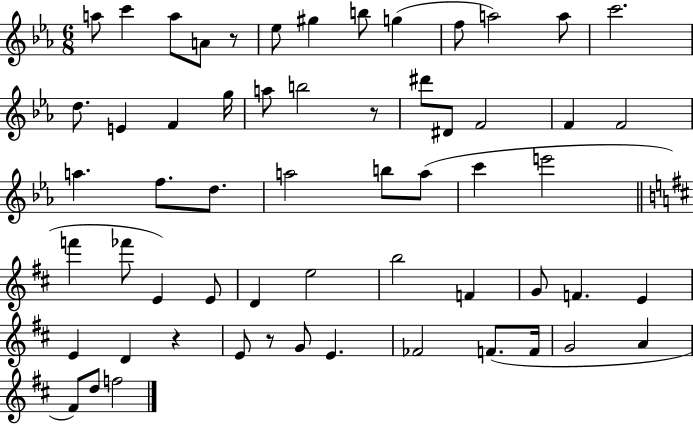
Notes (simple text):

A5/e C6/q A5/e A4/e R/e Eb5/e G#5/q B5/e G5/q F5/e A5/h A5/e C6/h. D5/e. E4/q F4/q G5/s A5/e B5/h R/e D#6/e D#4/e F4/h F4/q F4/h A5/q. F5/e. D5/e. A5/h B5/e A5/e C6/q E6/h F6/q Fb6/e E4/q E4/e D4/q E5/h B5/h F4/q G4/e F4/q. E4/q E4/q D4/q R/q E4/e R/e G4/e E4/q. Fb4/h F4/e. F4/s G4/h A4/q F#4/e D5/e F5/h